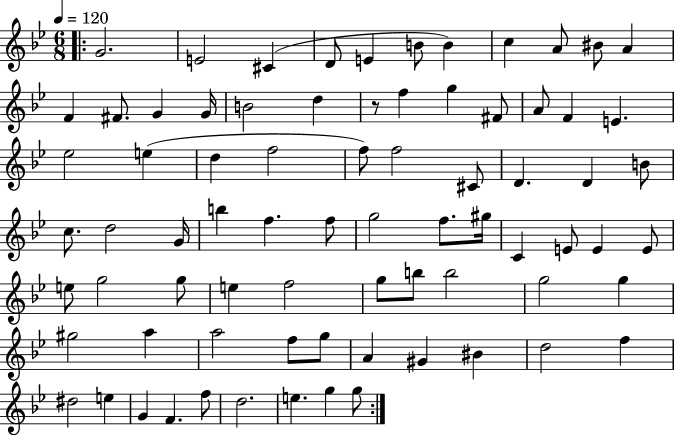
G4/h. E4/h C#4/q D4/e E4/q B4/e B4/q C5/q A4/e B#4/e A4/q F4/q F#4/e. G4/q G4/s B4/h D5/q R/e F5/q G5/q F#4/e A4/e F4/q E4/q. Eb5/h E5/q D5/q F5/h F5/e F5/h C#4/e D4/q. D4/q B4/e C5/e. D5/h G4/s B5/q F5/q. F5/e G5/h F5/e. G#5/s C4/q E4/e E4/q E4/e E5/e G5/h G5/e E5/q F5/h G5/e B5/e B5/h G5/h G5/q G#5/h A5/q A5/h F5/e G5/e A4/q G#4/q B#4/q D5/h F5/q D#5/h E5/q G4/q F4/q. F5/e D5/h. E5/q. G5/q G5/e